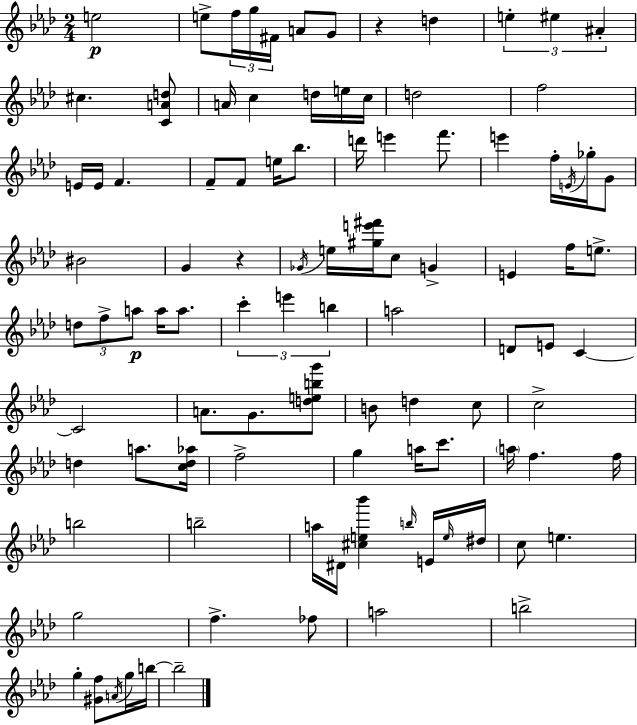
X:1
T:
M:2/4
L:1/8
K:Ab
!p!=e4 | !accent!=e (3f/2 g/2 ^F/2 =A G | z2 =d2 | (3.=e2 ^e2 .^A2 |
^c3 [=C=A=d] | =A/2 c2 =d/2 =e/2 c/2 | =d4 | f4 |
=E/2 =E/2 F3 | !tenuto!F F =e/2 b3/2 | =d'/2 =e'2 f'3/2 | =e'2 .f/2 {/=E/2} ._g/2 =G |
^B4 | G2 z2 | {/_G/2} =e/2 [^g=e'^f']/2 c !accent!=G2 | =E2 f/2 !accent!=e3/2 |
(3=d !accent!f !p!=a =a/2 =a3/2 | (3.c'2 =e'2 =b2 | =a4 | =D =E C2- |
C4 | =A3/2 G3/2 [=d=e=bg'] | =B =d2 c | !accent!c4 |
=d2 =a3/2 [c=d_a]/2 | !accent!f4 | g2 =a/2 c'3/2 | =a/2 f3 f/2 |
=b4 | !tenuto!=b4 | =a/2 ^D/2 [^c=eb']2 {=b/2} =E/2 {=e/2} ^d/2 | c =e3 |
g4 | !accent!f3 _f | =a4 | !accent!=b4 |
.g2 [^Gf] {/=A/2} =g/2 =b/2- | !tenuto!=b4 |]